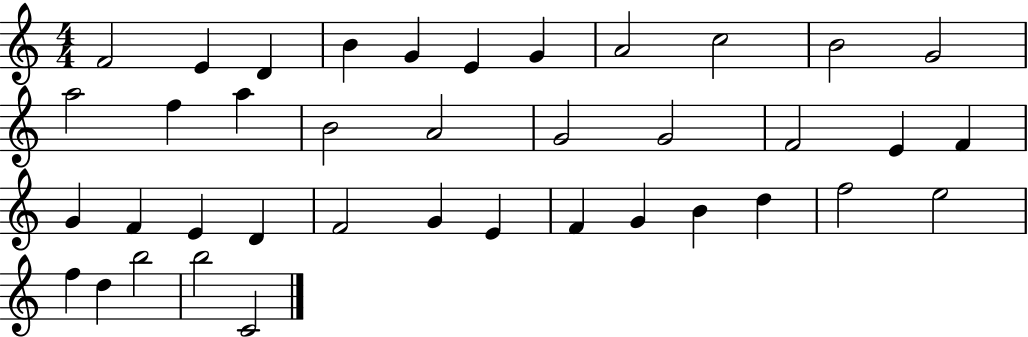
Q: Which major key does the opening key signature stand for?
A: C major